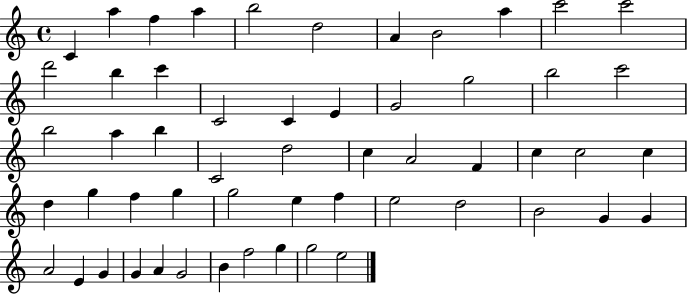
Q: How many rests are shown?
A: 0